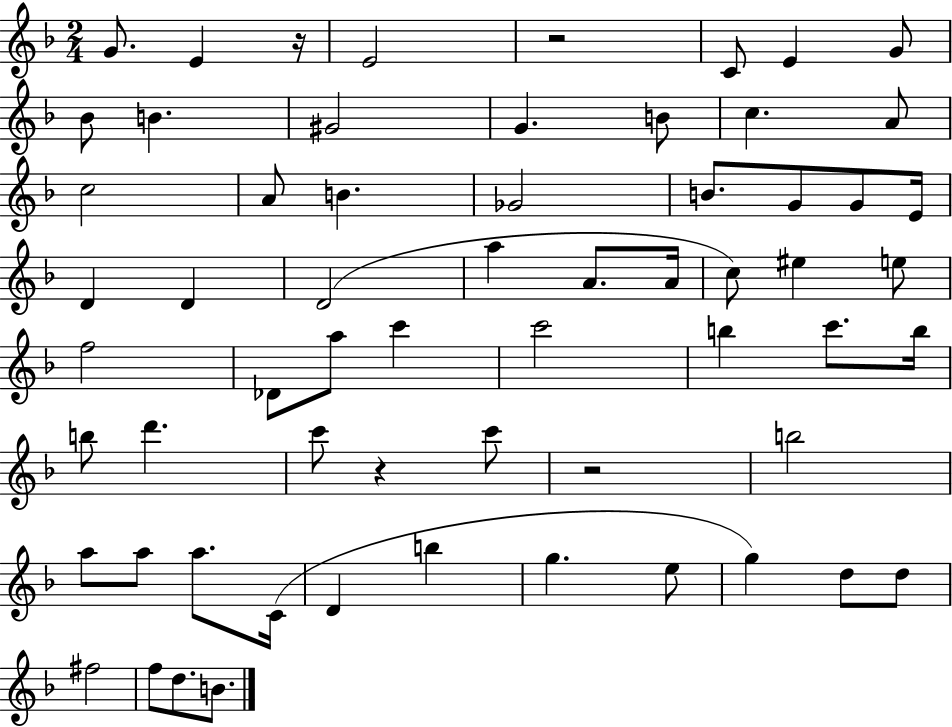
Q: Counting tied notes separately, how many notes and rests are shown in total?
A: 62